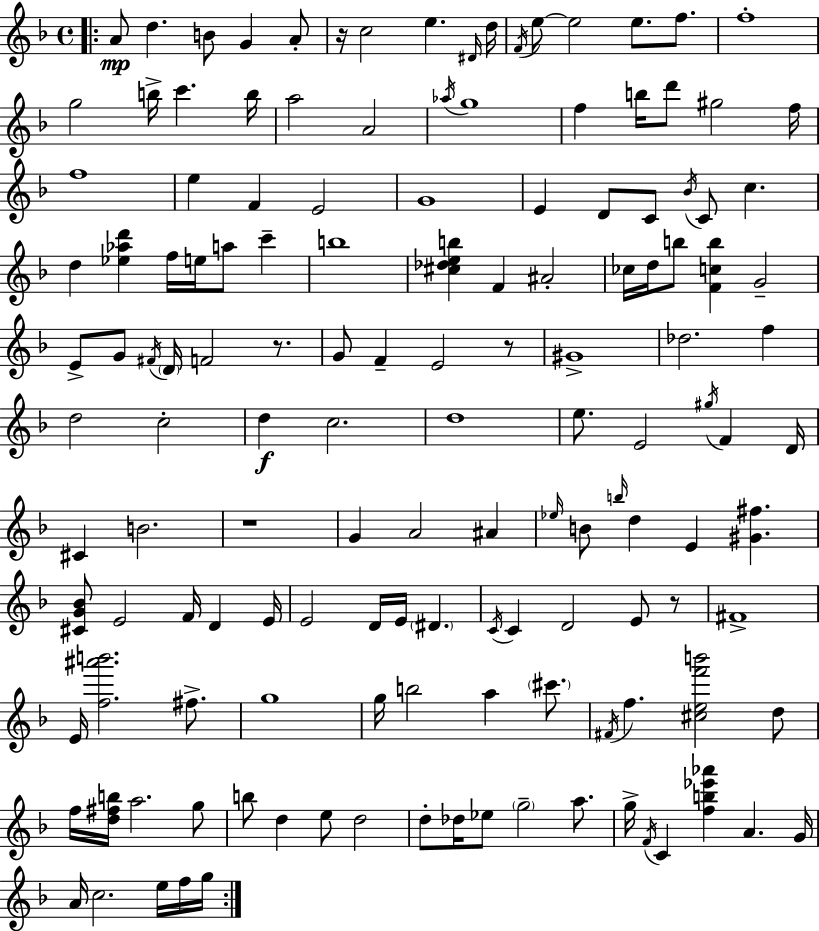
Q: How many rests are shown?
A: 5